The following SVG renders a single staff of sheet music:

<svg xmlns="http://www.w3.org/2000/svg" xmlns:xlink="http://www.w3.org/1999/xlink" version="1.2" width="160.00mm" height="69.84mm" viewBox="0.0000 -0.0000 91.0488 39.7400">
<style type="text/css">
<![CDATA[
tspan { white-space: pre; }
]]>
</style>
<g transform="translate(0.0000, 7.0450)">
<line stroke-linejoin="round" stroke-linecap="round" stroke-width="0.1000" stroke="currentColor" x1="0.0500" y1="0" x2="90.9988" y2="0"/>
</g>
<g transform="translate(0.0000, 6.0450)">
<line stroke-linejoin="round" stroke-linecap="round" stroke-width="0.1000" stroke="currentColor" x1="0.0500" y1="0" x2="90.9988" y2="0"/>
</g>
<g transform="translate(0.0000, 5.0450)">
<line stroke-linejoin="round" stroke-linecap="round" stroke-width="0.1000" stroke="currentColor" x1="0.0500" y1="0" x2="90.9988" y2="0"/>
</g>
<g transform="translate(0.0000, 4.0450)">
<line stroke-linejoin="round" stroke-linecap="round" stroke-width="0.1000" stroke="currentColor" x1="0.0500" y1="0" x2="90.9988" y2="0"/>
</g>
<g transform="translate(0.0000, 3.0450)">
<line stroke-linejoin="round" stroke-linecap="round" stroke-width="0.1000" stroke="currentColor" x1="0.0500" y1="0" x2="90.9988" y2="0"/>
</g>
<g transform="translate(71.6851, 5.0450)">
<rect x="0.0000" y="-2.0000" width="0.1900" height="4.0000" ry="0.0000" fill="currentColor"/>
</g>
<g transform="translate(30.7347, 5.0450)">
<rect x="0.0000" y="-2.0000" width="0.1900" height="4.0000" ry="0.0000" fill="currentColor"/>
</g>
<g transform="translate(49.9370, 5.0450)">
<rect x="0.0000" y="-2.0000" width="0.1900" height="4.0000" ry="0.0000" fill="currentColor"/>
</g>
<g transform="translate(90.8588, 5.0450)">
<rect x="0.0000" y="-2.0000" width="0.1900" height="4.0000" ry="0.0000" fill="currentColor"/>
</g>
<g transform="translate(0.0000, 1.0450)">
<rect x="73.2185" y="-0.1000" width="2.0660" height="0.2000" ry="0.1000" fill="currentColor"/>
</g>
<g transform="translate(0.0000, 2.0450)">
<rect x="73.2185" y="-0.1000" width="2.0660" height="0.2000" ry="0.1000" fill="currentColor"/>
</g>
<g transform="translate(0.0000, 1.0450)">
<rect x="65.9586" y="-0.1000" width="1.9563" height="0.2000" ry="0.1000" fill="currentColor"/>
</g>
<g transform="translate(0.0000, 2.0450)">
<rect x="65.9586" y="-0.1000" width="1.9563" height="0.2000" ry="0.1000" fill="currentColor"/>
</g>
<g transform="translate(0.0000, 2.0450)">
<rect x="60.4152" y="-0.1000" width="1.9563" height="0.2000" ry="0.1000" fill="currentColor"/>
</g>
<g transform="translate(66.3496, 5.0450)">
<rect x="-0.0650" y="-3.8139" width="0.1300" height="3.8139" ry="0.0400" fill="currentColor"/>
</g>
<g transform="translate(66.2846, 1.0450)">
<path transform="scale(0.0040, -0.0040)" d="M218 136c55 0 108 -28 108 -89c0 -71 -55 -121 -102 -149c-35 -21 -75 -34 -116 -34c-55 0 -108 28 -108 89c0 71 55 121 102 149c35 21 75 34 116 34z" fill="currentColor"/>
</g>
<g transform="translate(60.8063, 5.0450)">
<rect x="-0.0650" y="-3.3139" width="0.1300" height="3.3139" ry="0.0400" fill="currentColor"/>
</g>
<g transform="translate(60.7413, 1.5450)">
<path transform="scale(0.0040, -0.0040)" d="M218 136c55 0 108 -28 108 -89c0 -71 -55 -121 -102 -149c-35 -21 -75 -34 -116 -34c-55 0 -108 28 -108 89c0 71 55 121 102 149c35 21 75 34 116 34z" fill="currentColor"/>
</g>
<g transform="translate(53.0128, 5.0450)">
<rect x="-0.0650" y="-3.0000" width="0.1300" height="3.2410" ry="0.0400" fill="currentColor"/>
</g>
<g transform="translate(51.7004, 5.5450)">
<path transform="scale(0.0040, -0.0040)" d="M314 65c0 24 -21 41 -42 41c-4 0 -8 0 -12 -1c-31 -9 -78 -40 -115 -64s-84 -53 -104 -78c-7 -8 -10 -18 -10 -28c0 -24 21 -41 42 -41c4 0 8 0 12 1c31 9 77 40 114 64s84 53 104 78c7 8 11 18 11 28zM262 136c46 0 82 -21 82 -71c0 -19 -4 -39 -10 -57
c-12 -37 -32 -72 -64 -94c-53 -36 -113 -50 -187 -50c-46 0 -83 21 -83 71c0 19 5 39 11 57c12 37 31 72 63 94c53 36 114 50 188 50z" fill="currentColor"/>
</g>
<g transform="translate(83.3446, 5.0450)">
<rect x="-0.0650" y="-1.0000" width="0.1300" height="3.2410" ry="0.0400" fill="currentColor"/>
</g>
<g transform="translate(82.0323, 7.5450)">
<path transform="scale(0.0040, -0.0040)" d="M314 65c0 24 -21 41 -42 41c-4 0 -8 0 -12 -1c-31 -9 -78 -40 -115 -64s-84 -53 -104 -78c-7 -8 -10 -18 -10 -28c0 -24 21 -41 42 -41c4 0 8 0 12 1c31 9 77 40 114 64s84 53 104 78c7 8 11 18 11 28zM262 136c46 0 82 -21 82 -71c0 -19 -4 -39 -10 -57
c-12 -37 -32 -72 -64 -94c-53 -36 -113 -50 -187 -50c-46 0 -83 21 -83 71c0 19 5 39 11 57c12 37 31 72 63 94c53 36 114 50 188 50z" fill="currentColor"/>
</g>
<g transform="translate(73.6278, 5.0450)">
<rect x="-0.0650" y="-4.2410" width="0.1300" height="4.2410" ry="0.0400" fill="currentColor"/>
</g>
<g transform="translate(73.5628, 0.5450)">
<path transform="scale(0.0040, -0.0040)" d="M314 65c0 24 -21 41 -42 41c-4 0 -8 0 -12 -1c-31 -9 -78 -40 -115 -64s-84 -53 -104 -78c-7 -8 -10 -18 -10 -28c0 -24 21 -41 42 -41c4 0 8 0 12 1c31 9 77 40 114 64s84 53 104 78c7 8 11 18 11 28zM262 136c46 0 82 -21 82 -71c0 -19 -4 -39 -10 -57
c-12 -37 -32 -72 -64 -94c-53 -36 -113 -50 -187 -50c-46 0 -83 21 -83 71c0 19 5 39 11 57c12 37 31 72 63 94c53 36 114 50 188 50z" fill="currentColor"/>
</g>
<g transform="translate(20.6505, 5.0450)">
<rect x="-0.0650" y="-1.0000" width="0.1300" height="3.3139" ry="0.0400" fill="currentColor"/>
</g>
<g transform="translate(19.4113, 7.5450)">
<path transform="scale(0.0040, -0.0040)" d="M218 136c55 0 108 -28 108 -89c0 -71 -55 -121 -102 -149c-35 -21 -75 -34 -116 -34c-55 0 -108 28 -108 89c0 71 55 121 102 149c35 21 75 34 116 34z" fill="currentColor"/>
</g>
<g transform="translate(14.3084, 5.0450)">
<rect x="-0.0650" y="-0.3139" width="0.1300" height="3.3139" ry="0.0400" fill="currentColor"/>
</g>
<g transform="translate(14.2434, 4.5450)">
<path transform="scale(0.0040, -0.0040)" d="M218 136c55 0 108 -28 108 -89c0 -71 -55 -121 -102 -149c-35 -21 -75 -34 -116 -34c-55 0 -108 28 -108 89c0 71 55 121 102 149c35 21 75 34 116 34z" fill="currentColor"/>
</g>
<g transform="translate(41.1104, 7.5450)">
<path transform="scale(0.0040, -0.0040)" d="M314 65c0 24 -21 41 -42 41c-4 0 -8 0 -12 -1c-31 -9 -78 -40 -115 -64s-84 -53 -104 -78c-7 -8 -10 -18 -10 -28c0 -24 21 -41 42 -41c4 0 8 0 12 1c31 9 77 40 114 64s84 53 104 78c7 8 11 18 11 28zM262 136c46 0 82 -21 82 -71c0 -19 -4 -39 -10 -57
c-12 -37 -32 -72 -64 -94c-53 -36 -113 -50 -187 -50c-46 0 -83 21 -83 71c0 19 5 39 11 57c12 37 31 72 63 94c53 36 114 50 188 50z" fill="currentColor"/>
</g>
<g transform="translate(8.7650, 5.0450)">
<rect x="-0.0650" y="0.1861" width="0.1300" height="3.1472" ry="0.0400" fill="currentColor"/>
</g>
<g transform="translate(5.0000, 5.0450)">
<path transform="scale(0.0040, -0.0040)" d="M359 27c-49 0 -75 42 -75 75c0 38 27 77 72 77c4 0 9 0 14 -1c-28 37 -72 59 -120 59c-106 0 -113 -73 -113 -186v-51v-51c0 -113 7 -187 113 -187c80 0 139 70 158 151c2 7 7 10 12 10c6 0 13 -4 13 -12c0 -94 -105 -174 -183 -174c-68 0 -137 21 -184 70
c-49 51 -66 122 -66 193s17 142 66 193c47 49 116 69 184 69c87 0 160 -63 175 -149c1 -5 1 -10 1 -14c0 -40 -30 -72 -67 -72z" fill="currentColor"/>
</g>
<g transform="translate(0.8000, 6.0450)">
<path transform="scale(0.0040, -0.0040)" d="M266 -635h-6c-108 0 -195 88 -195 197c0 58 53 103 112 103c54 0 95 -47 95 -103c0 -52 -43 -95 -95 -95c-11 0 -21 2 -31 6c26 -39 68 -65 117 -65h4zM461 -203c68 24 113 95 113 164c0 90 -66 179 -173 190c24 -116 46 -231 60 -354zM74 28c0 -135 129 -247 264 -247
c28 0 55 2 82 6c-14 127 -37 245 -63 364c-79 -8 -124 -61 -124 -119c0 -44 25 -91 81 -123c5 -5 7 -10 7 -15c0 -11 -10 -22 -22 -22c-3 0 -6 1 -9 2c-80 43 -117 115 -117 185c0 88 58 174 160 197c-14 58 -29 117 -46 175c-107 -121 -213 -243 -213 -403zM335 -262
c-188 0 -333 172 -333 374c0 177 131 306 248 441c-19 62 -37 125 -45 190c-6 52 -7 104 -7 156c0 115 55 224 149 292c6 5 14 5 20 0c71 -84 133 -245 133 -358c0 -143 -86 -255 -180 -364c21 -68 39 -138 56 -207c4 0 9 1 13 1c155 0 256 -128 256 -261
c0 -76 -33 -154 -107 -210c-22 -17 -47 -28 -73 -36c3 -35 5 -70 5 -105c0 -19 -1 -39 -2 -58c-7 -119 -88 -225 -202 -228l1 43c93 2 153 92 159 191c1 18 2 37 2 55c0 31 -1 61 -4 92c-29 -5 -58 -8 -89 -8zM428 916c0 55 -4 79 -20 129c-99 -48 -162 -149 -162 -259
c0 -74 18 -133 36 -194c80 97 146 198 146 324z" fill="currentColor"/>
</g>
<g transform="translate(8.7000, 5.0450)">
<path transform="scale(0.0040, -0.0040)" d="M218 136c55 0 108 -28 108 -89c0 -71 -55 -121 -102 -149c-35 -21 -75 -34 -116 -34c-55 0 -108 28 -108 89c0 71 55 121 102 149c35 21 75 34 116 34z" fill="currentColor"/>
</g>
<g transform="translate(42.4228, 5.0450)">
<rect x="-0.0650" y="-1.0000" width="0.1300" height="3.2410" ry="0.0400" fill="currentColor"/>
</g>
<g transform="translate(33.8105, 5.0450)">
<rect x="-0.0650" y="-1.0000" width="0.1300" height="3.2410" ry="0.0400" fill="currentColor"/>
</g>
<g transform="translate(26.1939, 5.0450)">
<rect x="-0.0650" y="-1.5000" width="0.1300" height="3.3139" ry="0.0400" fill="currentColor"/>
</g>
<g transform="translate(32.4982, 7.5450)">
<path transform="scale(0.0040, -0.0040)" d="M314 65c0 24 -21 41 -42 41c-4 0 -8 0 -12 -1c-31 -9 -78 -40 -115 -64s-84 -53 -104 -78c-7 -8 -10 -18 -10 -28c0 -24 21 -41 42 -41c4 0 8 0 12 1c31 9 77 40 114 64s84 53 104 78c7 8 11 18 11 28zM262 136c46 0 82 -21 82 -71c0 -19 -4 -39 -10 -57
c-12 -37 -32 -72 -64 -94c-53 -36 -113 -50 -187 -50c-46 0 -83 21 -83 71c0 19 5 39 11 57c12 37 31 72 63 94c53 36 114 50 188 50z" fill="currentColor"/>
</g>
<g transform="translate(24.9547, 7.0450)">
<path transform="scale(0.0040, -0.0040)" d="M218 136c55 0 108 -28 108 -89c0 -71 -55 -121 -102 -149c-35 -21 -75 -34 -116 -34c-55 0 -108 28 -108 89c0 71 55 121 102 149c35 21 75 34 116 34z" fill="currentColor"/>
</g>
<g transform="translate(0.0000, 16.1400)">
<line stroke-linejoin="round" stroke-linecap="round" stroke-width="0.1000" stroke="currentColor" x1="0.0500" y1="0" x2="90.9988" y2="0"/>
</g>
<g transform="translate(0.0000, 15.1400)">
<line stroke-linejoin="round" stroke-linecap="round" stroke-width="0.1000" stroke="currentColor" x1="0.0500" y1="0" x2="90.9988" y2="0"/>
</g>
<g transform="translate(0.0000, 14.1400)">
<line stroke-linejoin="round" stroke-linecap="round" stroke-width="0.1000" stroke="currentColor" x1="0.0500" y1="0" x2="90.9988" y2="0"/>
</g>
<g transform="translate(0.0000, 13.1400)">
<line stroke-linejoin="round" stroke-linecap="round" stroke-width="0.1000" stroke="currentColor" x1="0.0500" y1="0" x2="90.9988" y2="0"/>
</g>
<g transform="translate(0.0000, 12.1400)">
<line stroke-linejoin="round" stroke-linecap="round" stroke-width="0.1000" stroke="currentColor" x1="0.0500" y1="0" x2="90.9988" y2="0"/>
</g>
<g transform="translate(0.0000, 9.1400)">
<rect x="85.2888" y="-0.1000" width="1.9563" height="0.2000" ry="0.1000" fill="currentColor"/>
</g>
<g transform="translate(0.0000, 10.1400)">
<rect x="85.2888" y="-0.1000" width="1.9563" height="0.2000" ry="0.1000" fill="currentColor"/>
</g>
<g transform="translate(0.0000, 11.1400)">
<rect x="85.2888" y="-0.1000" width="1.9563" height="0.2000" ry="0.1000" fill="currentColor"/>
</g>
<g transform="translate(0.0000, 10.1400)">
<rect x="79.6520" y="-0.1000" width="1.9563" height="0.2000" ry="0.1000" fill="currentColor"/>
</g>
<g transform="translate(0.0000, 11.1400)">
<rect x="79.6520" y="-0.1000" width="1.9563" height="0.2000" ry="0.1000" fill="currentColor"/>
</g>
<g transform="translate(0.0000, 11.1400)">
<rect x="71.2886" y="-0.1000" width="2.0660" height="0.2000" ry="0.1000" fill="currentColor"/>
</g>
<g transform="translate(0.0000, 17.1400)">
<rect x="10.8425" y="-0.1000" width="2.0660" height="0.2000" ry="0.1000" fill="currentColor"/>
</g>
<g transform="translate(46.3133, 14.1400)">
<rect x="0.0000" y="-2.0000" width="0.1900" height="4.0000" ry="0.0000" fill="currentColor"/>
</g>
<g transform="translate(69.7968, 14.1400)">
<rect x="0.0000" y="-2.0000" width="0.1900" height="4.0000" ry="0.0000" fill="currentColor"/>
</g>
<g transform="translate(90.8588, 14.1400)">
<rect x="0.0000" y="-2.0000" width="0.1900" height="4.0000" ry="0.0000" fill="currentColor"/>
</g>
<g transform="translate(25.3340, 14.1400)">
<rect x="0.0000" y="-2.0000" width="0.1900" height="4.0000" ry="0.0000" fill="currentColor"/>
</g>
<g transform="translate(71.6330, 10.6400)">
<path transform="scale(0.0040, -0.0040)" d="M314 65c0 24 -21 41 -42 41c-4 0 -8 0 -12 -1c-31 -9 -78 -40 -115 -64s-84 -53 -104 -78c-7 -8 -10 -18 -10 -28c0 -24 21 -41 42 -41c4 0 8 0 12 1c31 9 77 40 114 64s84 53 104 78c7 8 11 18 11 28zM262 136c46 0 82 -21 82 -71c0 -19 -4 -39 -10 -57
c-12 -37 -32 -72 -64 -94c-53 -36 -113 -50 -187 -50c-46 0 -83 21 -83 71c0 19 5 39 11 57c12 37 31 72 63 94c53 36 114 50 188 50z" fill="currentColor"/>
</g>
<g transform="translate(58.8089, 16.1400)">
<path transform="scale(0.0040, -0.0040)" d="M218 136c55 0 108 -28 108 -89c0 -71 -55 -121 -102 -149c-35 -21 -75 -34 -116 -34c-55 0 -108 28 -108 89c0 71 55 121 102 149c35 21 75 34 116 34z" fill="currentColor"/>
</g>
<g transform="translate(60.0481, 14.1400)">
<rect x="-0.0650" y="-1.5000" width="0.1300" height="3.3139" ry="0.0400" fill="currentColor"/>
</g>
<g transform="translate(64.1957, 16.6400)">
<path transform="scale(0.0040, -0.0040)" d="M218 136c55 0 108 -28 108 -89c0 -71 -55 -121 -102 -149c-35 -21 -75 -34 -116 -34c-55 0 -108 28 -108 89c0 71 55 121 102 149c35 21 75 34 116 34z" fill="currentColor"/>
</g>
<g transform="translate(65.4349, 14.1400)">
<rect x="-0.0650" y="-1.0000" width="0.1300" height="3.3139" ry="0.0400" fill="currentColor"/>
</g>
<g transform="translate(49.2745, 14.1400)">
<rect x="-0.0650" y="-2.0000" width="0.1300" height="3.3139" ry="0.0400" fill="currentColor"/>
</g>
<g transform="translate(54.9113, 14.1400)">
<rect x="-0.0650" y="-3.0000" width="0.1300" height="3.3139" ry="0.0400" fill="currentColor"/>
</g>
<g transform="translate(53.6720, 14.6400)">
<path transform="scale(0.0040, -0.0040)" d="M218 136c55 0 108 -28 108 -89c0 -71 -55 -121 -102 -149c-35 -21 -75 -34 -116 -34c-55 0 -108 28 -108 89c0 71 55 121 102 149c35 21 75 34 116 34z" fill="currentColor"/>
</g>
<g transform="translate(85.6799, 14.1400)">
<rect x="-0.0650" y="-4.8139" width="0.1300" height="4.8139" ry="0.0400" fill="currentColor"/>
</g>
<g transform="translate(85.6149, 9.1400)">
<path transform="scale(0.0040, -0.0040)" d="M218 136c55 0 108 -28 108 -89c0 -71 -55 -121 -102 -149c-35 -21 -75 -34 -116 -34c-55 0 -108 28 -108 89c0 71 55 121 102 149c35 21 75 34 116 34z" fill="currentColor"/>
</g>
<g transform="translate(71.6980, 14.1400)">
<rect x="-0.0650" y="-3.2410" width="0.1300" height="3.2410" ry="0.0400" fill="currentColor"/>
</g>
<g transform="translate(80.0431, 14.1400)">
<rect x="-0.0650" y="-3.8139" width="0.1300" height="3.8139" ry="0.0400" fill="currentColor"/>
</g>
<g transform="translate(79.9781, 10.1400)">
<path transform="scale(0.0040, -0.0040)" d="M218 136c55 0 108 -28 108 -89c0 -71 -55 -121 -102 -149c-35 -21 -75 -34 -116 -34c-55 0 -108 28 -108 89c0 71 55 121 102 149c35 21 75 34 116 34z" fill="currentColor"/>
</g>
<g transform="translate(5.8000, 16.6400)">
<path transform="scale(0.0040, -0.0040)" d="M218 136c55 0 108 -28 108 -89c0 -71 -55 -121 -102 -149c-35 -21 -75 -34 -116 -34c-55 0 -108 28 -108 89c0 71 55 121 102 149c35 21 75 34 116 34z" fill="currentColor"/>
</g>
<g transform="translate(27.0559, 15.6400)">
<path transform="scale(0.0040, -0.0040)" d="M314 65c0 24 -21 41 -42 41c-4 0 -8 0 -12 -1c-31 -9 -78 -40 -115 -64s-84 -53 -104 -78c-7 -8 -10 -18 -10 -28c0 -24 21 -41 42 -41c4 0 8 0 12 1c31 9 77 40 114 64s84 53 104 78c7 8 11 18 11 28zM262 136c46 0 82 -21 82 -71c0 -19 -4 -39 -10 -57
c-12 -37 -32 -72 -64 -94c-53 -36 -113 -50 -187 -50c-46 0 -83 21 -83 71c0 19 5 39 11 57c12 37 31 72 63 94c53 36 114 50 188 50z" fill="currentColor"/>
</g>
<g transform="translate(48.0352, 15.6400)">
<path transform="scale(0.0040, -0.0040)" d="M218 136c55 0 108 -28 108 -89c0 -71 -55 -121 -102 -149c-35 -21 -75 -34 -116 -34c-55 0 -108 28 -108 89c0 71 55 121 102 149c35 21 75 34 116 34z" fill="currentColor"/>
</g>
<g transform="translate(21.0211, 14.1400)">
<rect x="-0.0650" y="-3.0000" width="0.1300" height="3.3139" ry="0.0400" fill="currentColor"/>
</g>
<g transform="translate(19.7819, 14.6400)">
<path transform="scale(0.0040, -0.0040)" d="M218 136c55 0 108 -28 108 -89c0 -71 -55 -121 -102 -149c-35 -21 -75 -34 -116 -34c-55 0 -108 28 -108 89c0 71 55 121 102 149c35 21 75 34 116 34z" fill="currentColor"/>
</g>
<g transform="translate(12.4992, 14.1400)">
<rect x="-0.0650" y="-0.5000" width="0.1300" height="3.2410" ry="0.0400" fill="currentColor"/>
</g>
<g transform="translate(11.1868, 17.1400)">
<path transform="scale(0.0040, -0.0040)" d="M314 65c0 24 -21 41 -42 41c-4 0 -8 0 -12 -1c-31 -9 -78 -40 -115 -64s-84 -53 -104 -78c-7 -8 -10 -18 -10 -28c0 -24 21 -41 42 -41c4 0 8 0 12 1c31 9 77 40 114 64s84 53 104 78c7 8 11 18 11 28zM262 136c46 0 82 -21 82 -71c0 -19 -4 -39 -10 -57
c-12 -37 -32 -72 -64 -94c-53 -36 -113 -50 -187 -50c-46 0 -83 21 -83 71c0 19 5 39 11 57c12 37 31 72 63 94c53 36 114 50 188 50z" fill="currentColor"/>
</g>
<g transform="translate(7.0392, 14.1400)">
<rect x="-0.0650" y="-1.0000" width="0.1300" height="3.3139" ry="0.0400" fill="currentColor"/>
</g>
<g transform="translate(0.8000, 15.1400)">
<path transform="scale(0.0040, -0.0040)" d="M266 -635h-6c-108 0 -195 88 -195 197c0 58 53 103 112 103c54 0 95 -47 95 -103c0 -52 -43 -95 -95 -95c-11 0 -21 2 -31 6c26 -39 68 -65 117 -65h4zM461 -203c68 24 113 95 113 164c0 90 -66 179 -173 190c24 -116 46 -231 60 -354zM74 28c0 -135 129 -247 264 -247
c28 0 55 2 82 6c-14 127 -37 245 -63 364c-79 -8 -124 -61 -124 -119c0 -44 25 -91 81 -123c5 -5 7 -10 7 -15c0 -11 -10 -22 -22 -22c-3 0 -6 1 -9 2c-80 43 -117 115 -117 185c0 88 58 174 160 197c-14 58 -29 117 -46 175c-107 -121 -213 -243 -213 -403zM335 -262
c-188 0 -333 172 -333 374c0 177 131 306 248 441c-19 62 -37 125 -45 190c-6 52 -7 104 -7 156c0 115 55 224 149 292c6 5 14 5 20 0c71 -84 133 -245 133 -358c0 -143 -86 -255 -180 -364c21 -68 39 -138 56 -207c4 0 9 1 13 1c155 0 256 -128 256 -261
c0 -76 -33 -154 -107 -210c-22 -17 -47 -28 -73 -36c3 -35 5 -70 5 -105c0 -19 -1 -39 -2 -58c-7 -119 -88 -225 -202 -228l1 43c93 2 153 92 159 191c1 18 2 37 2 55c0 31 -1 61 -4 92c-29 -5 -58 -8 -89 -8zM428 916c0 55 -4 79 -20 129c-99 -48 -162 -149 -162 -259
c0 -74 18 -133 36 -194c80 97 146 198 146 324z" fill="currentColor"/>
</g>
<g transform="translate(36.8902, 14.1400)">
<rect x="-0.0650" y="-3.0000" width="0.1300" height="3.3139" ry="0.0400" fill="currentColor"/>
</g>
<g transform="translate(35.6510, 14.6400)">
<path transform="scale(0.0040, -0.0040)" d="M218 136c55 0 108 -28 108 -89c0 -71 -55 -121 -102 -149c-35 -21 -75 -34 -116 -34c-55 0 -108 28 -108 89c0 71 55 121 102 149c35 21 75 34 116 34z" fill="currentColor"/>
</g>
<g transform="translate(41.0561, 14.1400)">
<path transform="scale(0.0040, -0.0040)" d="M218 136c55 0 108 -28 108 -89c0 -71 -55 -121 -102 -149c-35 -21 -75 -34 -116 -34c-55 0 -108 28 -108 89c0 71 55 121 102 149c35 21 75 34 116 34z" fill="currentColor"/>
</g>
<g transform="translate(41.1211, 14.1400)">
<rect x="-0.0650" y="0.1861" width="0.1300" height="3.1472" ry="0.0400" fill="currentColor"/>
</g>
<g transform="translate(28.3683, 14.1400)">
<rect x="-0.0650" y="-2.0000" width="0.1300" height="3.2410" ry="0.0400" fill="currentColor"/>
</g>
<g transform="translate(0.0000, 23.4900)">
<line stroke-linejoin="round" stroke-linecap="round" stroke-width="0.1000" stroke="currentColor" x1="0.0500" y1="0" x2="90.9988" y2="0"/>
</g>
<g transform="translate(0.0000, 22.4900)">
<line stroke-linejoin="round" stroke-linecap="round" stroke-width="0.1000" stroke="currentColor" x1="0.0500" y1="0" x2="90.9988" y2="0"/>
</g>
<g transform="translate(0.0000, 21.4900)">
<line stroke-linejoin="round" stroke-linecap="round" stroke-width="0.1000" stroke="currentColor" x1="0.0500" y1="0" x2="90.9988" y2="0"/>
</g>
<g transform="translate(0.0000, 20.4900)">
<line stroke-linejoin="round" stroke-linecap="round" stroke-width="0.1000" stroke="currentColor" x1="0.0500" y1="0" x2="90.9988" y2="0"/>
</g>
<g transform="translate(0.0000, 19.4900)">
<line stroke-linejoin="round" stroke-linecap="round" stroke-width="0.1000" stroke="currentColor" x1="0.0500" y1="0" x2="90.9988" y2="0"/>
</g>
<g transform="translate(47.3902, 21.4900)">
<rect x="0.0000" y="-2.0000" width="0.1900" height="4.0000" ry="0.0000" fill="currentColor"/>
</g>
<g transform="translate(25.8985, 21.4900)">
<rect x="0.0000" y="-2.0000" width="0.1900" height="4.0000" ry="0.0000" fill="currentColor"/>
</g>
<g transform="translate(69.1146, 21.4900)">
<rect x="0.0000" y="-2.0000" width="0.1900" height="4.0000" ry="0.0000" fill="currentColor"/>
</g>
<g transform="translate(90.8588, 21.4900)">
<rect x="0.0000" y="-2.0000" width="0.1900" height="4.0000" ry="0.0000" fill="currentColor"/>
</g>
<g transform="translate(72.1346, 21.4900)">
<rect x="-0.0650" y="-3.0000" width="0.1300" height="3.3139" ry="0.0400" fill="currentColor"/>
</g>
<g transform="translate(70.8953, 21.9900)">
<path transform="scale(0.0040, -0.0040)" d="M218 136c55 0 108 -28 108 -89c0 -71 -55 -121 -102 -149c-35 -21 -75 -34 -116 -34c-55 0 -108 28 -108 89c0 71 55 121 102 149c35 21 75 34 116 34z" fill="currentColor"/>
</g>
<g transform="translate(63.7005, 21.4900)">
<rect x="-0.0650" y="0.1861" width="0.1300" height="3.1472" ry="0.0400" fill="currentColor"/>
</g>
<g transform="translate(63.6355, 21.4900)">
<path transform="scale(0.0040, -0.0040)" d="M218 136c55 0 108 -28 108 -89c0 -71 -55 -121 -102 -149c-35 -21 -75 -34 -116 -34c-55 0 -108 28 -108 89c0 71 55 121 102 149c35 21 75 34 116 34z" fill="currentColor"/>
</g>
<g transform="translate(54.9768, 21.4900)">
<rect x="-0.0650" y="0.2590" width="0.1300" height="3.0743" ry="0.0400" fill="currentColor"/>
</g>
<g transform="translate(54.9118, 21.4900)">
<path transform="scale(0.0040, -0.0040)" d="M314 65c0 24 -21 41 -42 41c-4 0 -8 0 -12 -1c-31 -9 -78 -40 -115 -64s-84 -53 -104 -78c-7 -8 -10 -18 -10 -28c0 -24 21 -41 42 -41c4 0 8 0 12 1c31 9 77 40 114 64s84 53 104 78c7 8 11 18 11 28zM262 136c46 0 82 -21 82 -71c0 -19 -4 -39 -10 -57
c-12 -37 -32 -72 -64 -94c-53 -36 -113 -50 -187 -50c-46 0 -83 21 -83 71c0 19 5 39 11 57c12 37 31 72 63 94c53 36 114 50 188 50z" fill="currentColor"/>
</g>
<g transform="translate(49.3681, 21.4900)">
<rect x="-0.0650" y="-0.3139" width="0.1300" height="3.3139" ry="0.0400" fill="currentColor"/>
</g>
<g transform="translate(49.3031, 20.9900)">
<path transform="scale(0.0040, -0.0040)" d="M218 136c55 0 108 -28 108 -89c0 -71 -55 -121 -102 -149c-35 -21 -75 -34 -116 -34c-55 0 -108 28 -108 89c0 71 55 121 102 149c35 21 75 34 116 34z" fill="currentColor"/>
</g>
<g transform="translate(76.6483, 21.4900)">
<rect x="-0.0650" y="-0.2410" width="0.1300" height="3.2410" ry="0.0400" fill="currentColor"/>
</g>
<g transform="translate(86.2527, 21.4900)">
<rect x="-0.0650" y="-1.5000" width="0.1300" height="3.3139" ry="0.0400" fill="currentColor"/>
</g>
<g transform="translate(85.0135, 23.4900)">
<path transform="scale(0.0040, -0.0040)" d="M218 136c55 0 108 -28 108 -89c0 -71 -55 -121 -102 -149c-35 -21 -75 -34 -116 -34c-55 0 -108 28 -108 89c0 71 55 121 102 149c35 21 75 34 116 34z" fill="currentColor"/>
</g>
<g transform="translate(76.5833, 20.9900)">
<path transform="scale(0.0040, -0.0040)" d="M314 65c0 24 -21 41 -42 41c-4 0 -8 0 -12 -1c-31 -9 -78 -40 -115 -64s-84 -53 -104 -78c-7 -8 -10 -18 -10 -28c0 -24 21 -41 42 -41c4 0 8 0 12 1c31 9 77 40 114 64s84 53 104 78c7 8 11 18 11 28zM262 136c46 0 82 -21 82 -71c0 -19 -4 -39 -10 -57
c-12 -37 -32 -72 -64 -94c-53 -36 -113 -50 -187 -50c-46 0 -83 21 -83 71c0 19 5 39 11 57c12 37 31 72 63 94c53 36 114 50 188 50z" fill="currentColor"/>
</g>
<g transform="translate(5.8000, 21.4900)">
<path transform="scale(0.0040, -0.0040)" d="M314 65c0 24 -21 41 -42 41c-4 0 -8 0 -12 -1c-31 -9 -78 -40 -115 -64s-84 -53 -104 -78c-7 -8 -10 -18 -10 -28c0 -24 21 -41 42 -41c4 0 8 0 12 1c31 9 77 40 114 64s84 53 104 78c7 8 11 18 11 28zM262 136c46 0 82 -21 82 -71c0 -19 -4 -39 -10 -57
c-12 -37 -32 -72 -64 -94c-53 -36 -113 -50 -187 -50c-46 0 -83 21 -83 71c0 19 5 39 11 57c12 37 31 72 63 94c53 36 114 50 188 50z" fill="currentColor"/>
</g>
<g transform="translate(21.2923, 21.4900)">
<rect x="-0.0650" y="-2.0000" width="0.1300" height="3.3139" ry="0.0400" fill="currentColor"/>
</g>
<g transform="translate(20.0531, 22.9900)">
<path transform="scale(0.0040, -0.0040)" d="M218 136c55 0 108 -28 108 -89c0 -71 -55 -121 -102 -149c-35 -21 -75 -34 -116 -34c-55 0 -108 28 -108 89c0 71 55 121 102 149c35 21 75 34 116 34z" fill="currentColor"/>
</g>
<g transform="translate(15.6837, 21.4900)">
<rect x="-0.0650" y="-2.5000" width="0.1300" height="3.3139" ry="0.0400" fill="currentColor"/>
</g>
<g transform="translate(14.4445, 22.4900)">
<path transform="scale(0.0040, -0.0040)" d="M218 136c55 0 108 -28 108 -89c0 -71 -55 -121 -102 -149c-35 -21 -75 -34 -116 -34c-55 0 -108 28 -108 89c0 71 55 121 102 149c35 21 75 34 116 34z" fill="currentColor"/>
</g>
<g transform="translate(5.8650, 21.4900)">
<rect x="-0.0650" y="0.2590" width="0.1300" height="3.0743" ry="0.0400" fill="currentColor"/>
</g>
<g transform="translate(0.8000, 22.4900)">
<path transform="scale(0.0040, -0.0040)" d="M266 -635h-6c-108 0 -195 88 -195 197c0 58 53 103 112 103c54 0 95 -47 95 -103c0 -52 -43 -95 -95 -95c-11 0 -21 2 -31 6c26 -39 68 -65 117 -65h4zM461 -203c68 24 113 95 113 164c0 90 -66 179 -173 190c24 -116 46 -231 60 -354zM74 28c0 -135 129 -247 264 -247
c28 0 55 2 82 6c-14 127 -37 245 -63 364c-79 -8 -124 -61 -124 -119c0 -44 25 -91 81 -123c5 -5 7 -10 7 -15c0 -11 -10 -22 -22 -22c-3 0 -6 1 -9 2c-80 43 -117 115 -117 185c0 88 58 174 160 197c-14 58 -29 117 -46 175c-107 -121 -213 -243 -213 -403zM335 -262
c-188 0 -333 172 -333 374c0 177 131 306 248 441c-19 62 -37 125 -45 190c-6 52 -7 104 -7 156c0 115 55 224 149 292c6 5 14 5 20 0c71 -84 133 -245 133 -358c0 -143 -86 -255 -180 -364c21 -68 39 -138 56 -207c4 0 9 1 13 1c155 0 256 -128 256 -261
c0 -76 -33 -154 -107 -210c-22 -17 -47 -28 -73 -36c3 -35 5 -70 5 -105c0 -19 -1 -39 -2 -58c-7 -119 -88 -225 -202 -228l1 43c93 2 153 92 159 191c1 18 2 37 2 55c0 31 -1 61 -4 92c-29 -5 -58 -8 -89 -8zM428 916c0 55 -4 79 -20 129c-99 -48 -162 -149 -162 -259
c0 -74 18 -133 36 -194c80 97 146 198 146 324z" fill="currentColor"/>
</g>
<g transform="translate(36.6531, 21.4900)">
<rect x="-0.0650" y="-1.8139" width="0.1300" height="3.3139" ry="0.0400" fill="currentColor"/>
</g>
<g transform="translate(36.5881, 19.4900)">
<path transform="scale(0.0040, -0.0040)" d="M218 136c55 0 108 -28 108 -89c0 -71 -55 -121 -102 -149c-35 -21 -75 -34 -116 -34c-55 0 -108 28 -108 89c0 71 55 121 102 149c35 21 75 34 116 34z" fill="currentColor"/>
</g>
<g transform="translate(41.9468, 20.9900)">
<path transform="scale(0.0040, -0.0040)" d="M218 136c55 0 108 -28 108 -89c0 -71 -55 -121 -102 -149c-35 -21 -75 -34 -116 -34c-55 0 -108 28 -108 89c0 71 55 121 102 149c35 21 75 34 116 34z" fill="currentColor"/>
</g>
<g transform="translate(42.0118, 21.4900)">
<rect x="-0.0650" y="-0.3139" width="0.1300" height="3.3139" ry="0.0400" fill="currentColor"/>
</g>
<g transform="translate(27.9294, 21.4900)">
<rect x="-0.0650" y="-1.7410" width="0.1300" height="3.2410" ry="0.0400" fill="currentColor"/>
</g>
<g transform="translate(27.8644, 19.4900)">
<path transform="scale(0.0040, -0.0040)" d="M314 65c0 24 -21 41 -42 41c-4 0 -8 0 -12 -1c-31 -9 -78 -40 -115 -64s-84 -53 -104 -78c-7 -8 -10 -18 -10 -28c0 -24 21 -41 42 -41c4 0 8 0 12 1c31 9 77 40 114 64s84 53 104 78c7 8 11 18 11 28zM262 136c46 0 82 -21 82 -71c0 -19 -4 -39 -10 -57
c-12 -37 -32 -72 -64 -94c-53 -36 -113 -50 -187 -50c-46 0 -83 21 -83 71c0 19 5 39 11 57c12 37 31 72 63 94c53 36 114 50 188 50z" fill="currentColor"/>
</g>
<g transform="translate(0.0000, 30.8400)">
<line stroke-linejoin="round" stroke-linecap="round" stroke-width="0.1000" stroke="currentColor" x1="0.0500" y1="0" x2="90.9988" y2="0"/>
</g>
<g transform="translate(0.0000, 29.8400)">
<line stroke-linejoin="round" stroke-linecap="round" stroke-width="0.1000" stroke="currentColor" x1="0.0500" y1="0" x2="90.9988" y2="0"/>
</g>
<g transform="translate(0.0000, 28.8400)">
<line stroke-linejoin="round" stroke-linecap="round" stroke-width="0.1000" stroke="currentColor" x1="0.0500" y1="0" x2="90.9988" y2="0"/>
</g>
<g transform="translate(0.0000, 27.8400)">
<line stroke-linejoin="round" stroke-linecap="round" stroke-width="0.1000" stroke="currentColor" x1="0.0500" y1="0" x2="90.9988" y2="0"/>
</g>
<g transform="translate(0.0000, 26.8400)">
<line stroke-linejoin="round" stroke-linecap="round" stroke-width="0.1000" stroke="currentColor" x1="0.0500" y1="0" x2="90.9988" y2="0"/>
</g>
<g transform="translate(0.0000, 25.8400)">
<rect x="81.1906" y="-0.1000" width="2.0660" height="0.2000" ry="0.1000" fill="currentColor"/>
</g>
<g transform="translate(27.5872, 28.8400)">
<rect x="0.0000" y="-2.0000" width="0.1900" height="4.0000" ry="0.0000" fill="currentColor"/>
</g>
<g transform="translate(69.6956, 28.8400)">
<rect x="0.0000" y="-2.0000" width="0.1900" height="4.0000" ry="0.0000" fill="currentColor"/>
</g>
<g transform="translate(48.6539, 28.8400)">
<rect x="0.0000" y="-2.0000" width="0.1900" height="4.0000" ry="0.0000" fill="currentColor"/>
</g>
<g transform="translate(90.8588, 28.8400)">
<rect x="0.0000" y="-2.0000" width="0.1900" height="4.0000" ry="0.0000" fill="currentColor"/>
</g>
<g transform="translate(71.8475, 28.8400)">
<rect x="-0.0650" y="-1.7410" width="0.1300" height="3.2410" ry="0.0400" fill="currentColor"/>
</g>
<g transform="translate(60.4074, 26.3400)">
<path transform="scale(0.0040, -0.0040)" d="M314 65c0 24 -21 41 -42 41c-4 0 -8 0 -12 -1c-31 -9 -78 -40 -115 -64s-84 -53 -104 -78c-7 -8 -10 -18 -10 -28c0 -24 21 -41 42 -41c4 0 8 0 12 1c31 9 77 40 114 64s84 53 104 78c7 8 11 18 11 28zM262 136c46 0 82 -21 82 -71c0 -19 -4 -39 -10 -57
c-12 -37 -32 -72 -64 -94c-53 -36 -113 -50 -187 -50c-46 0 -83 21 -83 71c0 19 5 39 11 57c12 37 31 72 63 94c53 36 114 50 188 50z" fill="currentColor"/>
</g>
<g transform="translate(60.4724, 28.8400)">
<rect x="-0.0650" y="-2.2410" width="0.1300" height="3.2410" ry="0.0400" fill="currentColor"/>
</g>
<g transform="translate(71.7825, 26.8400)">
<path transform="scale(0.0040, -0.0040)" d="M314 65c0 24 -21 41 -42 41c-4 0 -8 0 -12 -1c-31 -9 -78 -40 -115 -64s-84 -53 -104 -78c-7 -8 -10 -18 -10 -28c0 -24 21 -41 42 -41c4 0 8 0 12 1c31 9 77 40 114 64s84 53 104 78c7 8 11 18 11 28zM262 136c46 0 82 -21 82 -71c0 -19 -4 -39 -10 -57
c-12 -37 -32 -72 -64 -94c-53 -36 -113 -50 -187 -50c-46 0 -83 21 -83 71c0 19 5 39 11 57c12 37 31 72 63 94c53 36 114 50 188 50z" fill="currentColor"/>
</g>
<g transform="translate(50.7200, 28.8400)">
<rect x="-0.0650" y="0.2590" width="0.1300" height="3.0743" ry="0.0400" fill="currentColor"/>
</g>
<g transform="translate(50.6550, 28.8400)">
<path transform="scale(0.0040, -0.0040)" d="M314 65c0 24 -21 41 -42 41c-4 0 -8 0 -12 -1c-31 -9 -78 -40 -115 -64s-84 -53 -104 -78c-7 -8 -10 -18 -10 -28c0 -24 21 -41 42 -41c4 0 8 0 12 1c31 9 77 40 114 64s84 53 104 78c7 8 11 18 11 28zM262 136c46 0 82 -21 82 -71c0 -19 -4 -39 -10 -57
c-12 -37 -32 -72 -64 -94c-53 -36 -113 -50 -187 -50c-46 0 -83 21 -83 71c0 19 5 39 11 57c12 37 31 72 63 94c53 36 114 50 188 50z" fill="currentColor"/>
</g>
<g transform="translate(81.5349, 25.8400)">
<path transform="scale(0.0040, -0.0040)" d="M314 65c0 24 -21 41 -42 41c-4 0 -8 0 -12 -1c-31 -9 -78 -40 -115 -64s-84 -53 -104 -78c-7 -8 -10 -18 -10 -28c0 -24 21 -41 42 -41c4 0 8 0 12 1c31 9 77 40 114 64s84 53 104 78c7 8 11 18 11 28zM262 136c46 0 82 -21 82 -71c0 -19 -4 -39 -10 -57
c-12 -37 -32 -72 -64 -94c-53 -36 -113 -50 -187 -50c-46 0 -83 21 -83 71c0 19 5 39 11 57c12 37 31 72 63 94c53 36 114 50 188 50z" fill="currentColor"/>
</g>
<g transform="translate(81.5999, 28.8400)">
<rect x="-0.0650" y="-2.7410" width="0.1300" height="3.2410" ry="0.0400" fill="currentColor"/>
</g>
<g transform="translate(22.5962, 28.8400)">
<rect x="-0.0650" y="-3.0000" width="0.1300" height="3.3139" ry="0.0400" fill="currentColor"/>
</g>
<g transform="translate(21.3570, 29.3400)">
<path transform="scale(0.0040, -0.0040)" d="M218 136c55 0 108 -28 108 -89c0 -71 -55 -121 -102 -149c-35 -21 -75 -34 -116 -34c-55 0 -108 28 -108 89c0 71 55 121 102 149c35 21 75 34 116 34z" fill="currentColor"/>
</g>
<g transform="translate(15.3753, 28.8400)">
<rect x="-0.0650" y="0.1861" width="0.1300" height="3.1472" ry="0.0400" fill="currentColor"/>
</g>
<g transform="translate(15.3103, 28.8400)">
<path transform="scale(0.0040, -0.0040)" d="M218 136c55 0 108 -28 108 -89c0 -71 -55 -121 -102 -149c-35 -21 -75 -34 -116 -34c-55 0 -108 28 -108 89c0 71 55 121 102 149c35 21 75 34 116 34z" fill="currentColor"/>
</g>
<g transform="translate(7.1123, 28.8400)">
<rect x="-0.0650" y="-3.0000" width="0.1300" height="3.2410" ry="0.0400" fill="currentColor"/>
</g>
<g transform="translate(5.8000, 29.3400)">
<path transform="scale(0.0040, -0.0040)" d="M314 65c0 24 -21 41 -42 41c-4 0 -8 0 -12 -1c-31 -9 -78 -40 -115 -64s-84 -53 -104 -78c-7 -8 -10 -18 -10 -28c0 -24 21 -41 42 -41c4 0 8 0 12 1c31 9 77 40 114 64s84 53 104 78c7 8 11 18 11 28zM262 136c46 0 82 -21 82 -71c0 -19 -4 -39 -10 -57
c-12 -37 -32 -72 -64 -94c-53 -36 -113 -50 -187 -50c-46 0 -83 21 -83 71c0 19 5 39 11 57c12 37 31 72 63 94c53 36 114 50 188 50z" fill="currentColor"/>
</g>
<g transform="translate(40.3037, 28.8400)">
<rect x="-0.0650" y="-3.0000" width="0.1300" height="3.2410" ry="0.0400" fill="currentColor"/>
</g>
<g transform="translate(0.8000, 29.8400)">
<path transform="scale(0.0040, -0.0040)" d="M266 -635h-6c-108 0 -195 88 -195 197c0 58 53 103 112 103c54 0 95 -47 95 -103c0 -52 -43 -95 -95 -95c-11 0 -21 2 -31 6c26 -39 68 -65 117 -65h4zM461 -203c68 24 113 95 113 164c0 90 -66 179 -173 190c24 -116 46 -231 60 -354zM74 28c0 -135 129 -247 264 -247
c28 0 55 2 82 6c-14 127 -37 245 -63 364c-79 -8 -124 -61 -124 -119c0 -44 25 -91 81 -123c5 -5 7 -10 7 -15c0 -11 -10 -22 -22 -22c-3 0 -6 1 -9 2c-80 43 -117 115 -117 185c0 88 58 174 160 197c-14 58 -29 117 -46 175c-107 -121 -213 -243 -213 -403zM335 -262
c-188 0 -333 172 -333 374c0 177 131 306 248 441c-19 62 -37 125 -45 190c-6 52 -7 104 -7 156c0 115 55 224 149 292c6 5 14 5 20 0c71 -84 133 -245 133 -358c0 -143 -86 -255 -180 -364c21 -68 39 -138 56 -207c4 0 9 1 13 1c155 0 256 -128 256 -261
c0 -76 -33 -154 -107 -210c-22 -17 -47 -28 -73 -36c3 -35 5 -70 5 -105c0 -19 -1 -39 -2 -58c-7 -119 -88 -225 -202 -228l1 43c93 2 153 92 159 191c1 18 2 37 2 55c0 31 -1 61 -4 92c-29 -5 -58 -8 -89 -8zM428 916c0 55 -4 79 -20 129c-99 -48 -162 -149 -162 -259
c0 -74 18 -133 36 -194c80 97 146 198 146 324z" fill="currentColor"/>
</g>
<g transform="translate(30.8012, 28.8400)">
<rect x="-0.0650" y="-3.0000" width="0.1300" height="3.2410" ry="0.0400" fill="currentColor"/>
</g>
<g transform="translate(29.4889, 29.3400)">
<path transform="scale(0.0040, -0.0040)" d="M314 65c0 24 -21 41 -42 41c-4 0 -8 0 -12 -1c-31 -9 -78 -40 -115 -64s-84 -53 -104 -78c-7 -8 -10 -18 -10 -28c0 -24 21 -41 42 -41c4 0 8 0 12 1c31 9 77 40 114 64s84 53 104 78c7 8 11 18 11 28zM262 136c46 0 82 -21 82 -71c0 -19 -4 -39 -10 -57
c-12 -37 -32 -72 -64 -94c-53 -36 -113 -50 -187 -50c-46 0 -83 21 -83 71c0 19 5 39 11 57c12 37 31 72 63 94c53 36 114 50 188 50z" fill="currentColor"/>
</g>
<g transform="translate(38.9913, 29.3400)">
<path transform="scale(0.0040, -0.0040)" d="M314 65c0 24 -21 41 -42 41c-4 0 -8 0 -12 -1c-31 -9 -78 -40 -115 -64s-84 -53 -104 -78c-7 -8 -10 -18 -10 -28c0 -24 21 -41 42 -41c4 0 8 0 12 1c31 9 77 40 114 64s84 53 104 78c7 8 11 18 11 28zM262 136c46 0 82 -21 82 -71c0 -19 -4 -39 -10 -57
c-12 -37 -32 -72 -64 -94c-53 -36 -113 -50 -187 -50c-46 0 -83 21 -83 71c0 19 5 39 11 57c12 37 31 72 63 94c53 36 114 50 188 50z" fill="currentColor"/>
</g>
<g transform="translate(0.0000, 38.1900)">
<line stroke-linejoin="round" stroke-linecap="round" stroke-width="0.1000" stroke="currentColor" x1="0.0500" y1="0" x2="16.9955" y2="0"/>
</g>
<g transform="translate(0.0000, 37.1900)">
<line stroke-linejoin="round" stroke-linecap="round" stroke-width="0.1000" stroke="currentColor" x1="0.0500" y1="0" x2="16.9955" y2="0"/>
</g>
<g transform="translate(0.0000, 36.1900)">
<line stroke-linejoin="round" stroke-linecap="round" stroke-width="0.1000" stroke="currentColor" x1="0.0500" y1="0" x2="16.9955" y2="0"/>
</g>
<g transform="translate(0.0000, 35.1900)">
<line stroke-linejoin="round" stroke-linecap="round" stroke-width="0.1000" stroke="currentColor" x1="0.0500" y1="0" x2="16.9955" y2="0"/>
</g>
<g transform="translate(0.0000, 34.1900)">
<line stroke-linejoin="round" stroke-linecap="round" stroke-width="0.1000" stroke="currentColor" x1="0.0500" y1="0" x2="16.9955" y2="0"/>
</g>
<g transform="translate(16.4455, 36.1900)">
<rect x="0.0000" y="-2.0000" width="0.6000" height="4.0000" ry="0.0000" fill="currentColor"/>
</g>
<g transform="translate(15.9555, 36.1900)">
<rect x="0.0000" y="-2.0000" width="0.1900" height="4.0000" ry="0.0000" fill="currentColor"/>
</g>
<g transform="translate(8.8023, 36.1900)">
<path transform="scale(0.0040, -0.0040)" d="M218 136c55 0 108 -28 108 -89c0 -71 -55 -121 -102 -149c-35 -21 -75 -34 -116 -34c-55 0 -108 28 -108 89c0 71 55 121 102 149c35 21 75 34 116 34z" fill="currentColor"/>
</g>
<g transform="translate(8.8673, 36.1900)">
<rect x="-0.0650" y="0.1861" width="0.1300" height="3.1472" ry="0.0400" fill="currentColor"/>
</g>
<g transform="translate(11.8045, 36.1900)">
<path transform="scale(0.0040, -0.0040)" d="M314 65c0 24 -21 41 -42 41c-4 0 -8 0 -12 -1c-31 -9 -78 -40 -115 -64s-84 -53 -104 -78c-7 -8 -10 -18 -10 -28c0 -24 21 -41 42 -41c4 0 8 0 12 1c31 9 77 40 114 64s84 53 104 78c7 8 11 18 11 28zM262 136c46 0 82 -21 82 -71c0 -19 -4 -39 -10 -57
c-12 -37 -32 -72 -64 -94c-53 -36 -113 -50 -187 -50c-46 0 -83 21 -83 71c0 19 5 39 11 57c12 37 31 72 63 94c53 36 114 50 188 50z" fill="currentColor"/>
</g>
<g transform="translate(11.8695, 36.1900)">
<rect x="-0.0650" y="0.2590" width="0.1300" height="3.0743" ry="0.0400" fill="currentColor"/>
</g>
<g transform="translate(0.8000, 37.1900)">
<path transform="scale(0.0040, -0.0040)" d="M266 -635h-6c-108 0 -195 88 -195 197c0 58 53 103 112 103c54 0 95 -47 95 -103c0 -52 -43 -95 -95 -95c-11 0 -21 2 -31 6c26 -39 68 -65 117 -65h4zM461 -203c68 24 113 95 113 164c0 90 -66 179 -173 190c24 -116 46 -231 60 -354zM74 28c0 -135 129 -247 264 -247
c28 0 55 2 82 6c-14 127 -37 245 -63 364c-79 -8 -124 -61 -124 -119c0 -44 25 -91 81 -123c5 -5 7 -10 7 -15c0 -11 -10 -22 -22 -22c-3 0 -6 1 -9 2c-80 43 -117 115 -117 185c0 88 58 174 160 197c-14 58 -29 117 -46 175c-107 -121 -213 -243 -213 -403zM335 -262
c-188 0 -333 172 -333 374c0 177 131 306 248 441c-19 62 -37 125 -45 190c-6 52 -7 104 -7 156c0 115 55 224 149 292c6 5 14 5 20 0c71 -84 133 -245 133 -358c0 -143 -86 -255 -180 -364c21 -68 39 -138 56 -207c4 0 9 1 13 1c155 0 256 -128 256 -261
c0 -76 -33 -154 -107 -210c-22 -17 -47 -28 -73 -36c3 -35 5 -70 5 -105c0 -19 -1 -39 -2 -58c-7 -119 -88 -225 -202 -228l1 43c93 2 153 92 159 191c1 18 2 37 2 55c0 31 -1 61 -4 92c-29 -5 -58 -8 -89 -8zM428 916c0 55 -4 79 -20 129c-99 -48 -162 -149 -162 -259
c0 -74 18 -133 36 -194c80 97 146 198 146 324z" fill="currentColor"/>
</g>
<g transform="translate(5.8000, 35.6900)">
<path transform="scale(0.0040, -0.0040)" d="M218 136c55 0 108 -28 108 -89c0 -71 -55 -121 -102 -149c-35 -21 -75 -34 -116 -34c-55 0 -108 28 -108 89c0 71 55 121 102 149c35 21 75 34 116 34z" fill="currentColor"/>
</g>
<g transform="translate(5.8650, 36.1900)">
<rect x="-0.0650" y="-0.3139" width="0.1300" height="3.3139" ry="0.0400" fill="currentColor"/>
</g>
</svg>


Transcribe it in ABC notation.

X:1
T:
M:C
L:1/8
K:C
B2 c2 D2 E2 | D4 D4 | A4 b2 c'2 | d'4 D4 |
D2 C4 A2 | F4 A2 B2 | F2 A2 E2 D2 | b4 c'2 e'2 |
B4 G2 F2 | f4 f2 c2 | c2 B4 B2 | A2 c4 E2 |
A4 B2 A2 | A4 A4 | B4 g4 | f4 a4 |
c2 B2 B4 |]